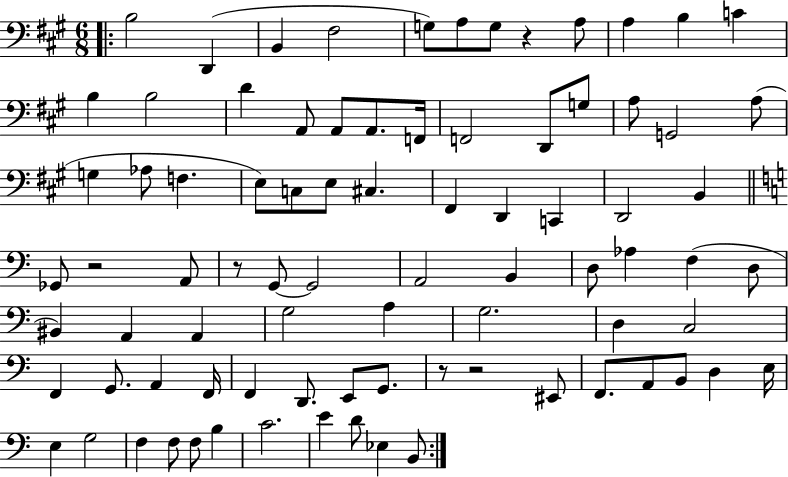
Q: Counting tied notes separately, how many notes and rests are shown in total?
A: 84